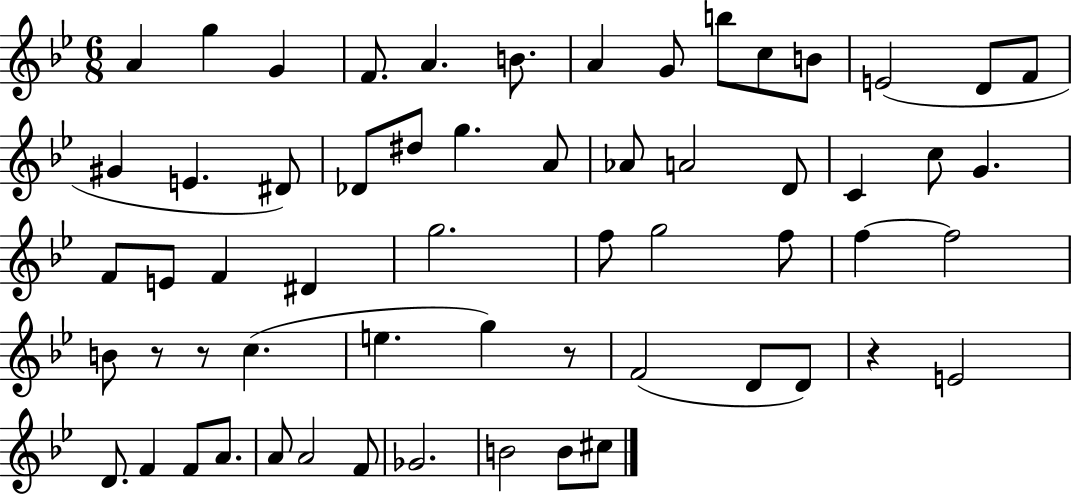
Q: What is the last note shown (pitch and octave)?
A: C#5